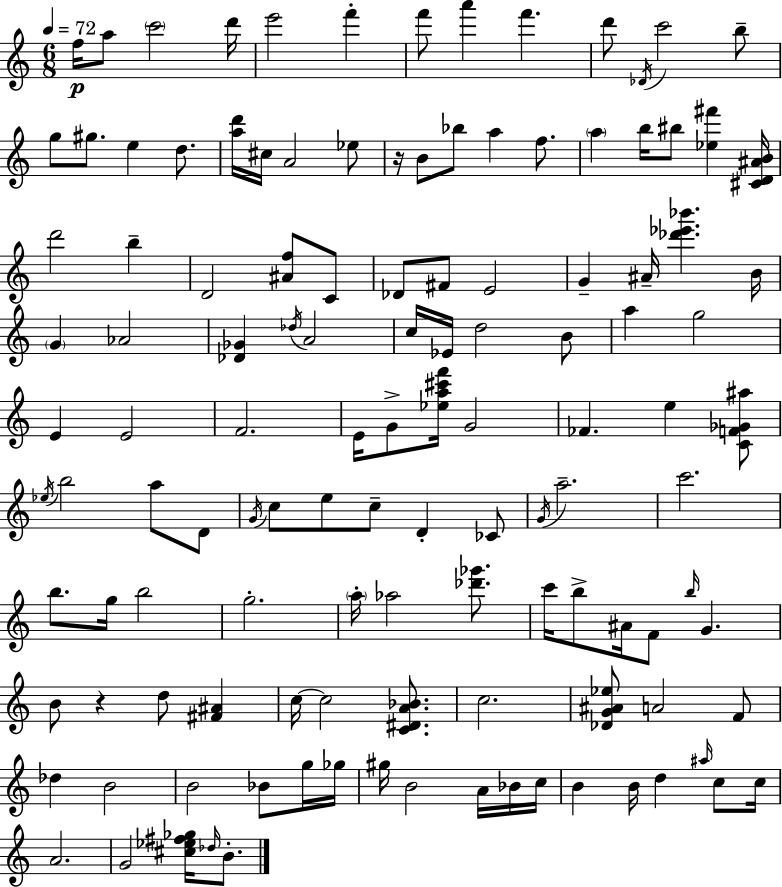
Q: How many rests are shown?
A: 2